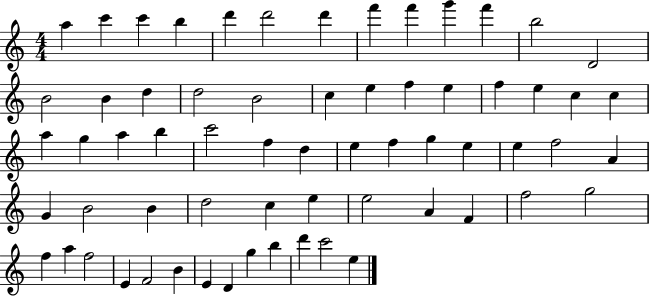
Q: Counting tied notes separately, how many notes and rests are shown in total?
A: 64